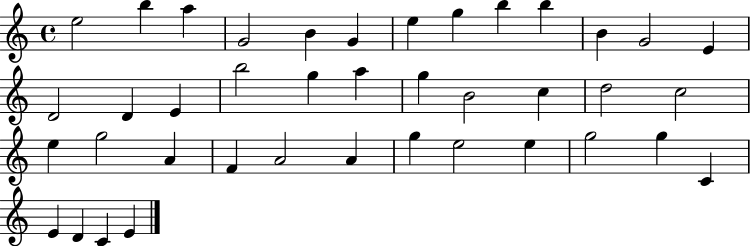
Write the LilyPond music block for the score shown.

{
  \clef treble
  \time 4/4
  \defaultTimeSignature
  \key c \major
  e''2 b''4 a''4 | g'2 b'4 g'4 | e''4 g''4 b''4 b''4 | b'4 g'2 e'4 | \break d'2 d'4 e'4 | b''2 g''4 a''4 | g''4 b'2 c''4 | d''2 c''2 | \break e''4 g''2 a'4 | f'4 a'2 a'4 | g''4 e''2 e''4 | g''2 g''4 c'4 | \break e'4 d'4 c'4 e'4 | \bar "|."
}